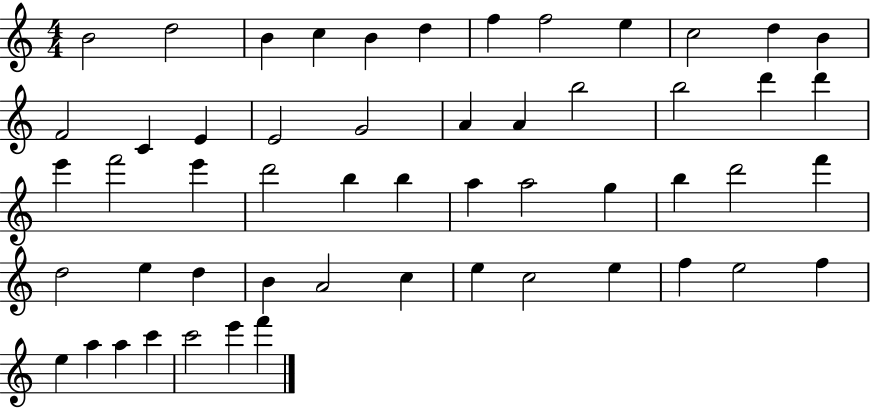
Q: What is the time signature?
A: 4/4